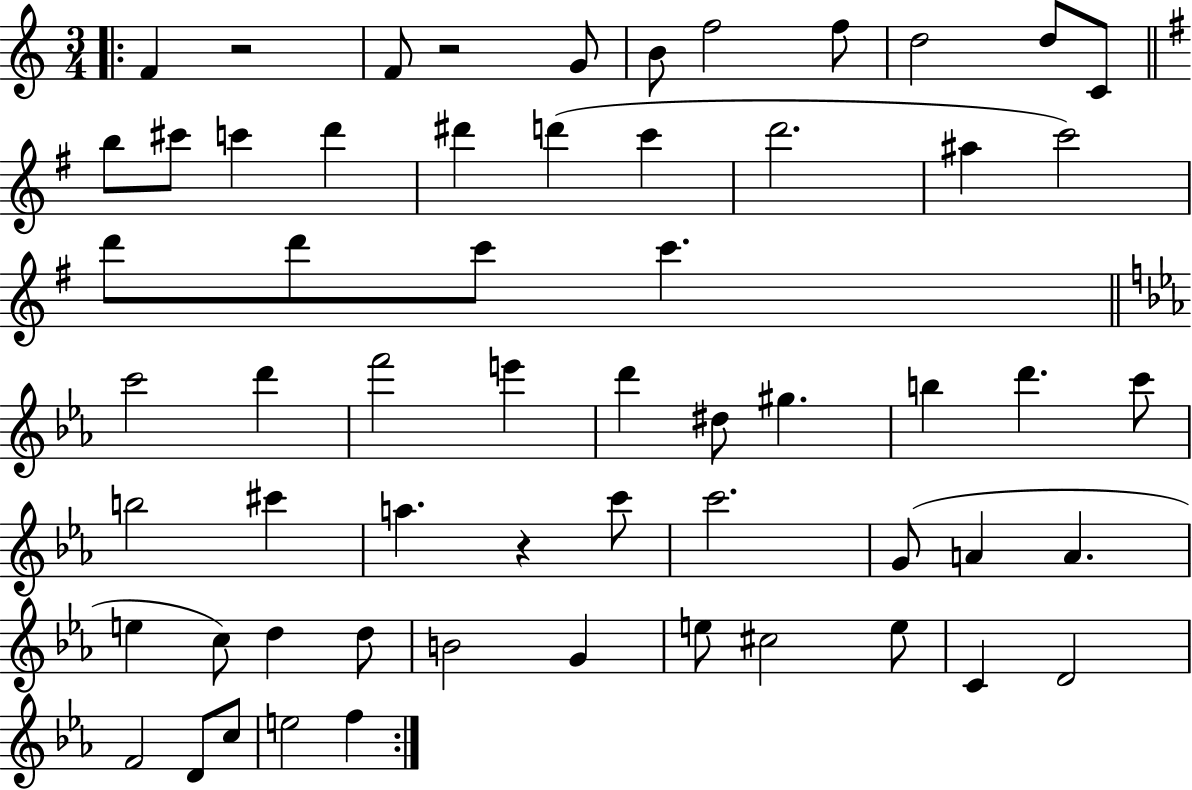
X:1
T:
M:3/4
L:1/8
K:C
|: F2 z4 | F z4 G | B f4 f | d4 d C ||
K:Em
b ^c' =c'2 d'2 | ^d'2 (=d'2 c'2 | d'6 | ^a2 c'4) |
d' d' c' c'3 ||
K:Eb
c'4 d'2 | f'4 =e'2 | d'2 ^d ^g3 | =b2 d'3 c' |
=b4 ^c'2 | =a3 z2 c' | c'6 | (G =A2 =A3 |
=e2 c) d2 d | =B4 G2 | =e ^c4 =e | C2 D4 |
F4 D c | =e4 f2 :|